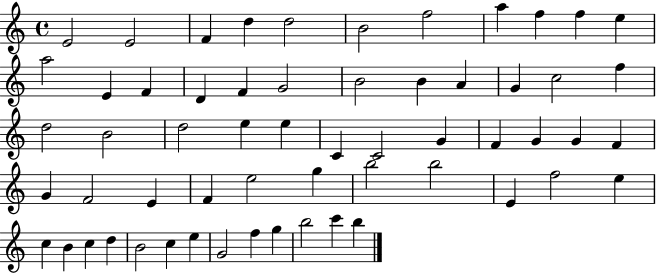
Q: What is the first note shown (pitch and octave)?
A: E4